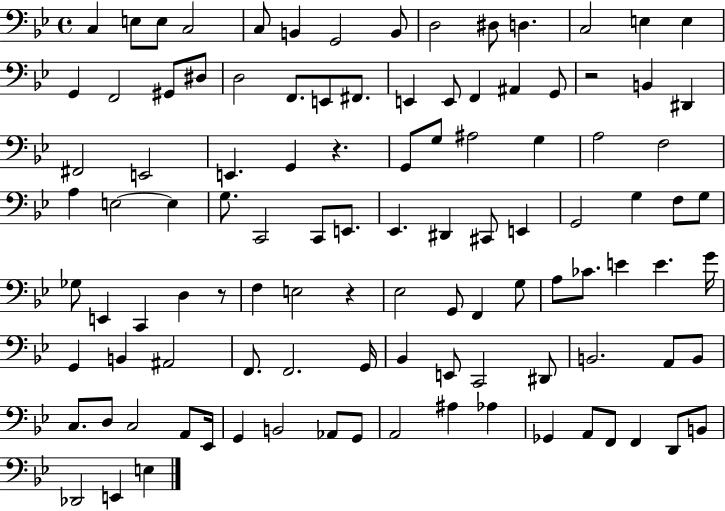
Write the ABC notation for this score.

X:1
T:
M:C
L:1/8
K:Bb clef=bass
C,2 =E, =E, C,4 | C, =B,,2 G,,4 =B,, | D,4 ^D, =D,3 | C,4 =E,2 =E,2 |
G,,2 F,,4 ^G,, ^D, | D,4 F,,3/2 =E,, ^F,,3/2 | =E,,2 =E,, F,,2 ^A,,2 G,, | z4 =B,,2 ^D,,2 |
^F,,4 =E,,4 | =E,,3 G,,2 z3 | G,, G, ^A,4 G,2 | A,4 F,4 |
A,2 =E,4- =E,2 | G,3/2 C,,4 C,, =E,,3/2 | E,,3 ^D,,2 ^C,, =E,,2 | G,,4 G,2 F, G, |
_G, =E,,2 C,,2 D,2 z | F,2 =E,4 z2 | E,4 G,, F,,2 G, | A, _C3/2 =E2 =E3 G/2 |
G,,2 =B,,2 ^A,,4 | F,,3/2 F,,6 G,,/2 | B,,2 =E,, C,,4 ^D,, | =B,,6 A,, =B,, |
C,3/2 D, C,4 A,, E,,/2 | G,,2 =B,,4 _A,, G,, | A,,4 ^A,2 _A,2 | _G,,2 A,, F,, F,,2 D,, =B,, |
_D,,4 =E,,2 =E,2 |]